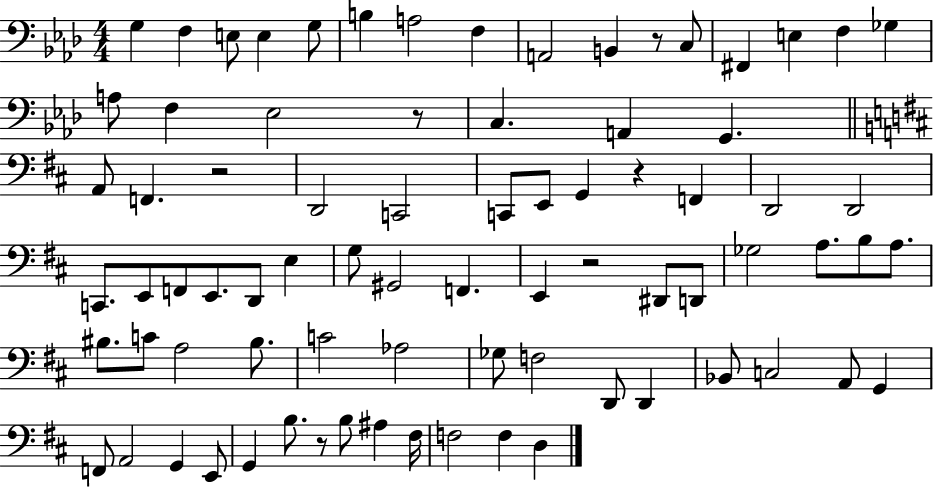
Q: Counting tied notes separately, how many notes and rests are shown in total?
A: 79